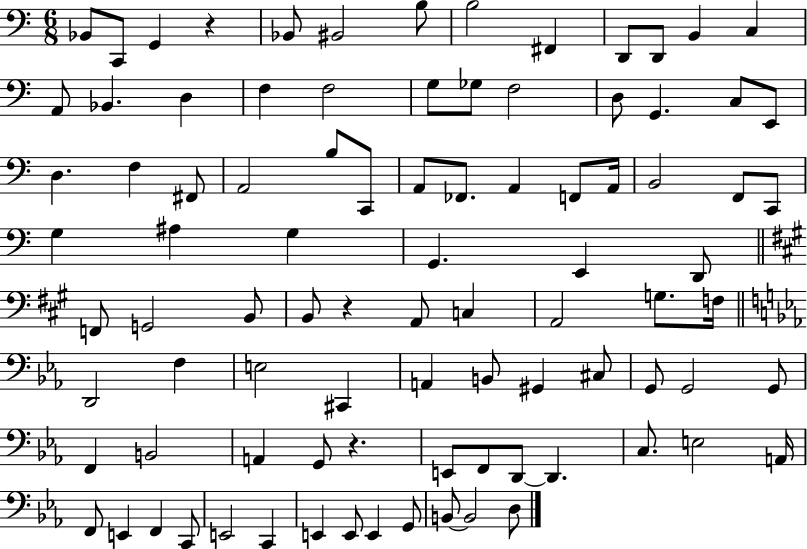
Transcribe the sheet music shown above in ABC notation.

X:1
T:
M:6/8
L:1/8
K:C clef=bass
_B,, C,, G,,2 z2 | _B,, ^B,,4 =B, | B,4 ^F,,2 | D,, D,, B,,2 C,2 |
A,, _B,,3 D,2 | F,2 F,4 | G, _G, F,4 | D, G,,3 C, E,, |
D,3 F,2 ^F,, | A,,4 B, C,, | A,, _F,,3/2 A,,2 =F,, A,,/2 | B,,4 F,, C,, |
G,2 ^A,2 G,2 | G,,3 E,,2 D,, ||
K:A clef=bass
=F,, =G,,4 B,, | B,, z2 A,, =C,2 | A,,4 =G,3/2 =F,/2 ||
K:Cm clef=bass
D,,4 F,2 | =E,4 ^C,,2 | =A,,2 =B,, ^G,,2 ^C, | G,, G,,4 G,, |
F,,2 =B,,4 | =A,,2 G,, z3 | =E,, F,, D,,- D,,3 | C,3/2 =E,4 =A,,/2 |
F,, =E,,2 F,,2 C,, | =E,,4 C,,2 | =E,,2 =E,, =E,,2 G,, | =B,,- =B,,4 D, |]